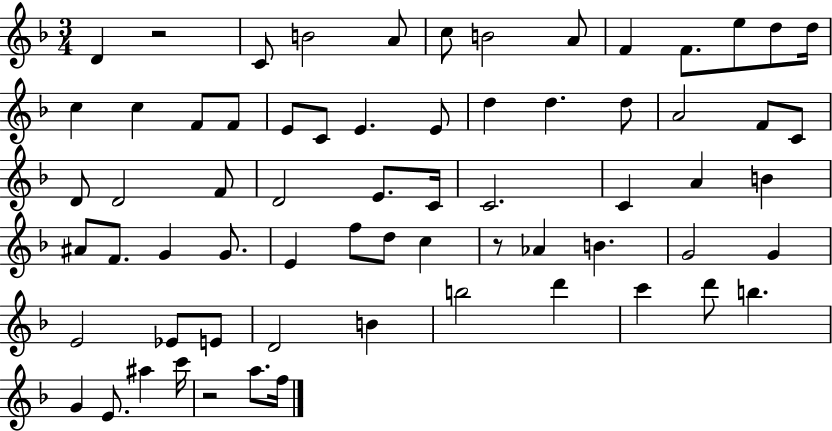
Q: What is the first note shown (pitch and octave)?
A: D4